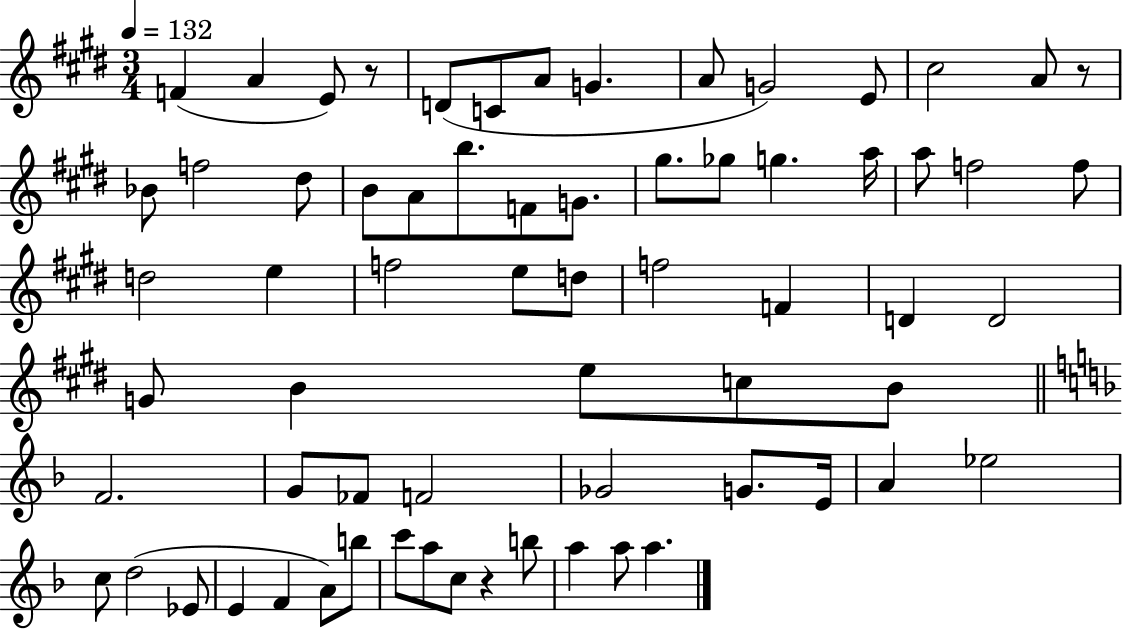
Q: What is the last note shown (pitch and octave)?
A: A5